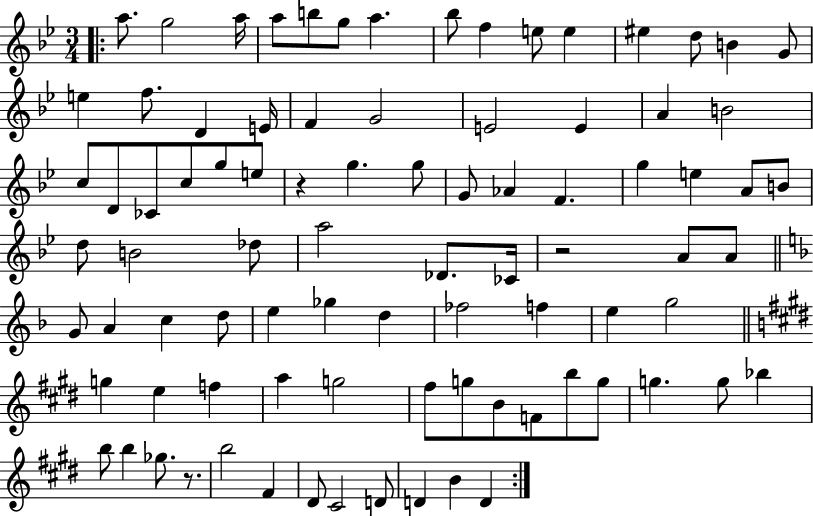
{
  \clef treble
  \numericTimeSignature
  \time 3/4
  \key bes \major
  \repeat volta 2 { \bar ".|:" a''8. g''2 a''16 | a''8 b''8 g''8 a''4. | bes''8 f''4 e''8 e''4 | eis''4 d''8 b'4 g'8 | \break e''4 f''8. d'4 e'16 | f'4 g'2 | e'2 e'4 | a'4 b'2 | \break c''8 d'8 ces'8 c''8 g''8 e''8 | r4 g''4. g''8 | g'8 aes'4 f'4. | g''4 e''4 a'8 b'8 | \break d''8 b'2 des''8 | a''2 des'8. ces'16 | r2 a'8 a'8 | \bar "||" \break \key d \minor g'8 a'4 c''4 d''8 | e''4 ges''4 d''4 | fes''2 f''4 | e''4 g''2 | \break \bar "||" \break \key e \major g''4 e''4 f''4 | a''4 g''2 | fis''8 g''8 b'8 f'8 b''8 g''8 | g''4. g''8 bes''4 | \break b''8 b''4 ges''8. r8. | b''2 fis'4 | dis'8 cis'2 d'8 | d'4 b'4 d'4 | \break }
}